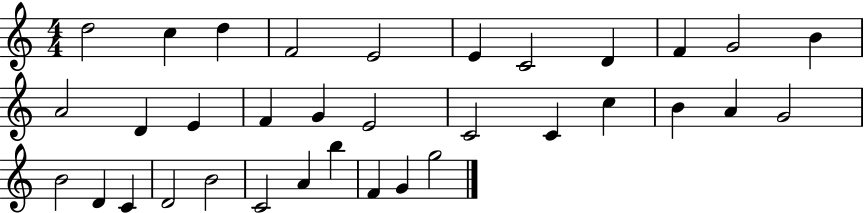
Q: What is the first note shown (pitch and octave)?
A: D5